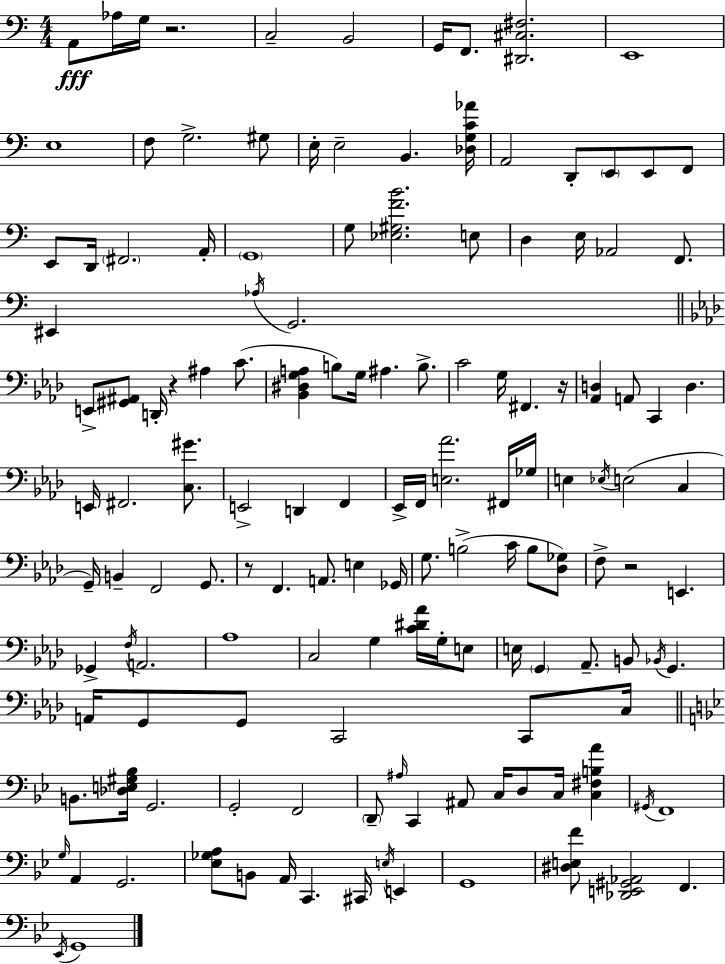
{
  \clef bass
  \numericTimeSignature
  \time 4/4
  \key c \major
  a,8\fff aes16 g16 r2. | c2-- b,2 | g,16 f,8. <dis, cis fis>2. | e,1 | \break e1 | f8 g2.-> gis8 | e16-. e2-- b,4. <des g c' aes'>16 | a,2 d,8-. \parenthesize e,8 e,8 f,8 | \break e,8 d,16 \parenthesize fis,2. a,16-. | \parenthesize g,1 | g8 <ees gis f' b'>2. e8 | d4 e16 aes,2 f,8. | \break eis,4 \acciaccatura { aes16 } g,2. | \bar "||" \break \key aes \major e,8-> <gis, ais,>8 d,16-. r4 ais4 c'8.( | <bes, dis g a>4 b8) g16 ais4. b8.-> | c'2 g16 fis,4. r16 | <aes, d>4 a,8 c,4 d4. | \break e,16 fis,2. <c gis'>8. | e,2-> d,4 f,4 | ees,16-> f,16 <e aes'>2. fis,16 ges16 | e4 \acciaccatura { ees16 }( e2 c4 | \break g,16--) b,4-- f,2 g,8. | r8 f,4. a,8. e4 ges,16 | g8. b2->( c'16 b8 <des ges>8) | f8-> r2 e,4. | \break ges,4-> \acciaccatura { f16 } a,2. | aes1 | c2 g4 <c' dis' aes'>16 g16-. e8 | e16 \parenthesize g,4 aes,8.-- b,8 \acciaccatura { bes,16 } g,4. | \break a,16 g,8 g,8 c,2 c,8 c16 | \bar "||" \break \key g \minor b,8. <des e gis bes>16 g,2. | g,2-. f,2 | \parenthesize d,8-- \grace { ais16 } c,4 ais,8 c16 d8 c16 <c fis b a'>4 | \acciaccatura { gis,16 } f,1 | \break \grace { g16 } a,4 g,2. | <ees ges a>8 b,8 a,16 c,4. cis,16 \acciaccatura { e16 } e,4 | g,1 | <dis e f'>8 <des, e, gis, aes,>2 f,4. | \break \acciaccatura { ees,16 } g,1 | \bar "|."
}